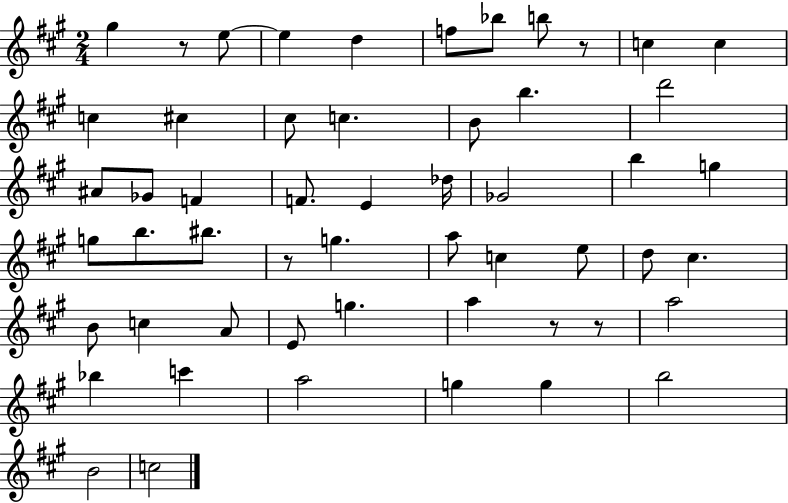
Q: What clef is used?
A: treble